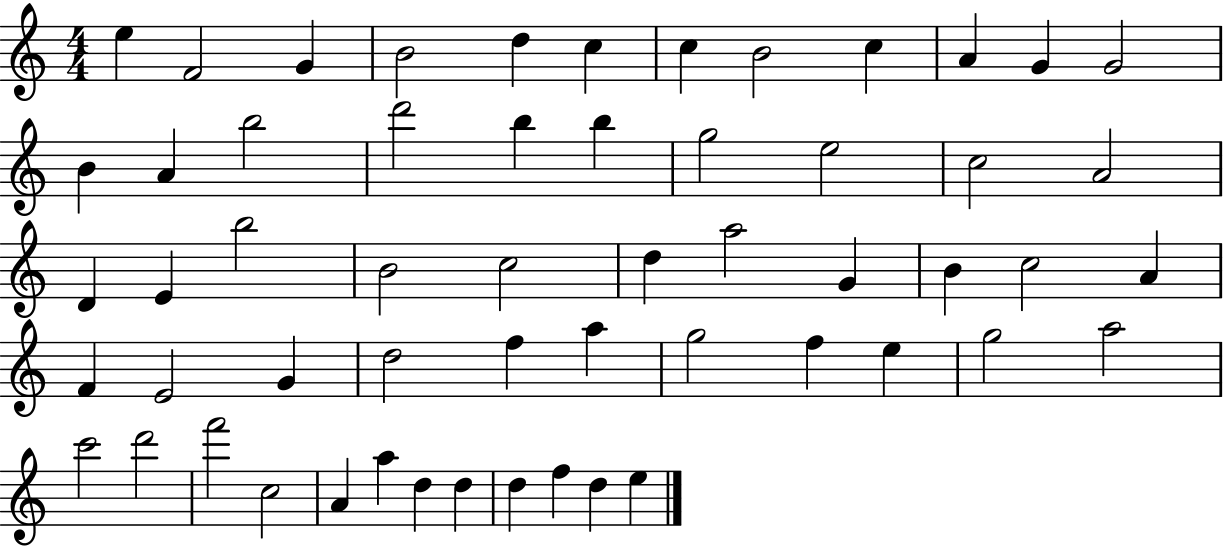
E5/q F4/h G4/q B4/h D5/q C5/q C5/q B4/h C5/q A4/q G4/q G4/h B4/q A4/q B5/h D6/h B5/q B5/q G5/h E5/h C5/h A4/h D4/q E4/q B5/h B4/h C5/h D5/q A5/h G4/q B4/q C5/h A4/q F4/q E4/h G4/q D5/h F5/q A5/q G5/h F5/q E5/q G5/h A5/h C6/h D6/h F6/h C5/h A4/q A5/q D5/q D5/q D5/q F5/q D5/q E5/q